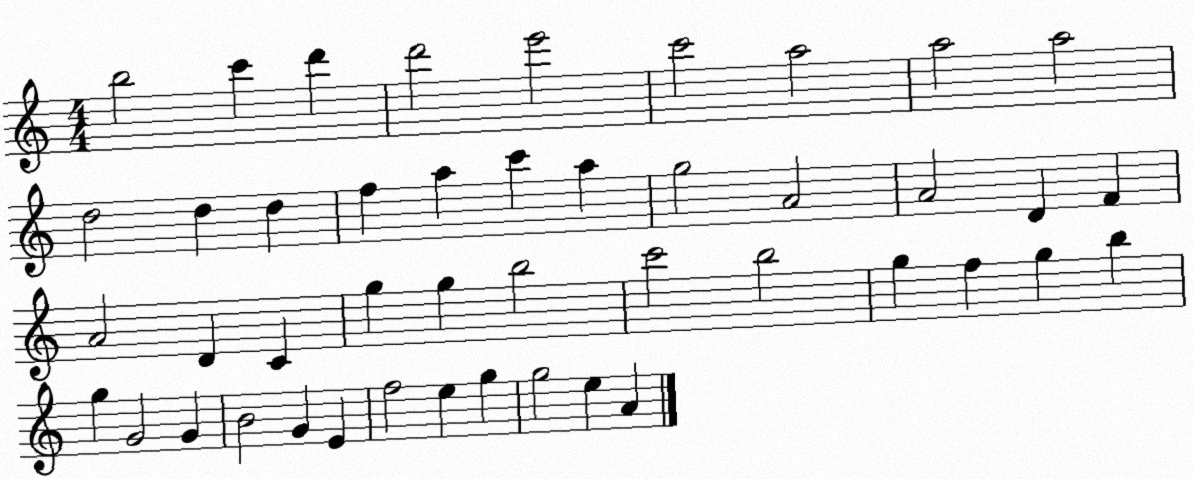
X:1
T:
M:4/4
L:1/8
K:C
b4 c'2 d'2 | d'4 e'4 | c'4 a4 | a4 a4 |
d4 d2 d2 | f2 a2 c'2 a2 | g4 A4 | A4 D2 F2 |
A4 D2 C2 | g2 g2 b4 | c'4 b4 | g2 f2 g2 b2 |
g2 G4 G2 | B4 G2 E2 | f4 e2 g2 | g4 e2 A2 |]